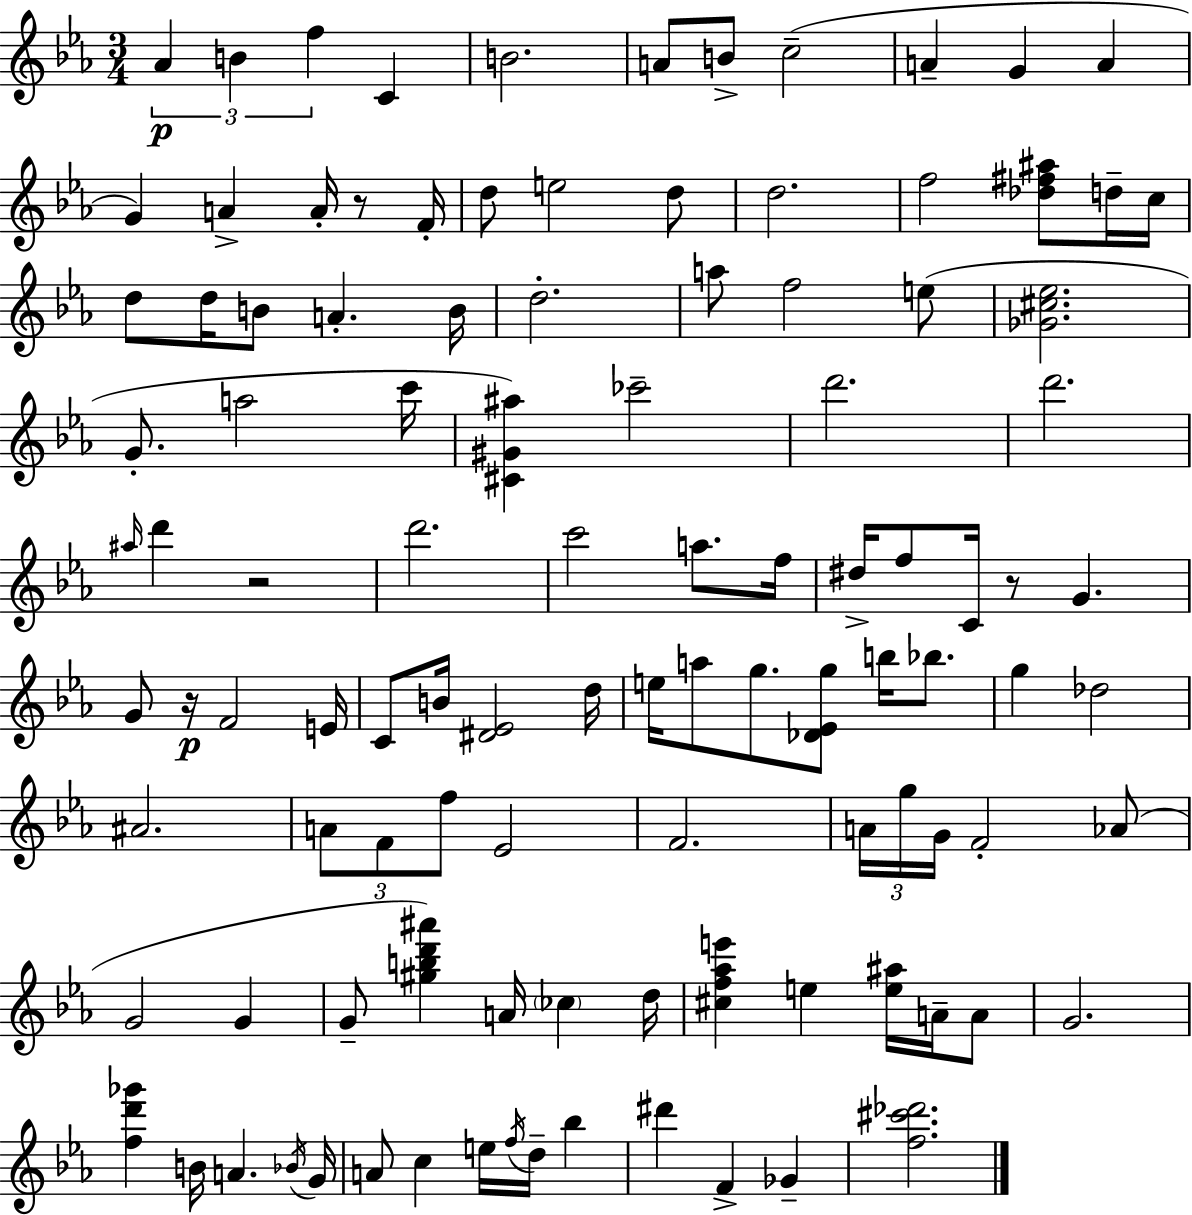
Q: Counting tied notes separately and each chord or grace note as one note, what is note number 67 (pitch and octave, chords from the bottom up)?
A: A4